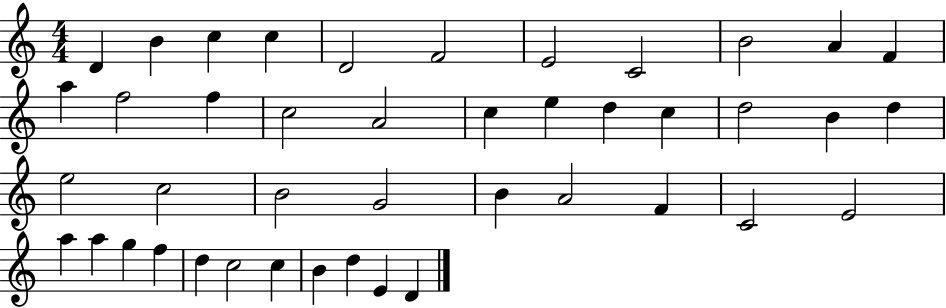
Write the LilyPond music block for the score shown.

{
  \clef treble
  \numericTimeSignature
  \time 4/4
  \key c \major
  d'4 b'4 c''4 c''4 | d'2 f'2 | e'2 c'2 | b'2 a'4 f'4 | \break a''4 f''2 f''4 | c''2 a'2 | c''4 e''4 d''4 c''4 | d''2 b'4 d''4 | \break e''2 c''2 | b'2 g'2 | b'4 a'2 f'4 | c'2 e'2 | \break a''4 a''4 g''4 f''4 | d''4 c''2 c''4 | b'4 d''4 e'4 d'4 | \bar "|."
}